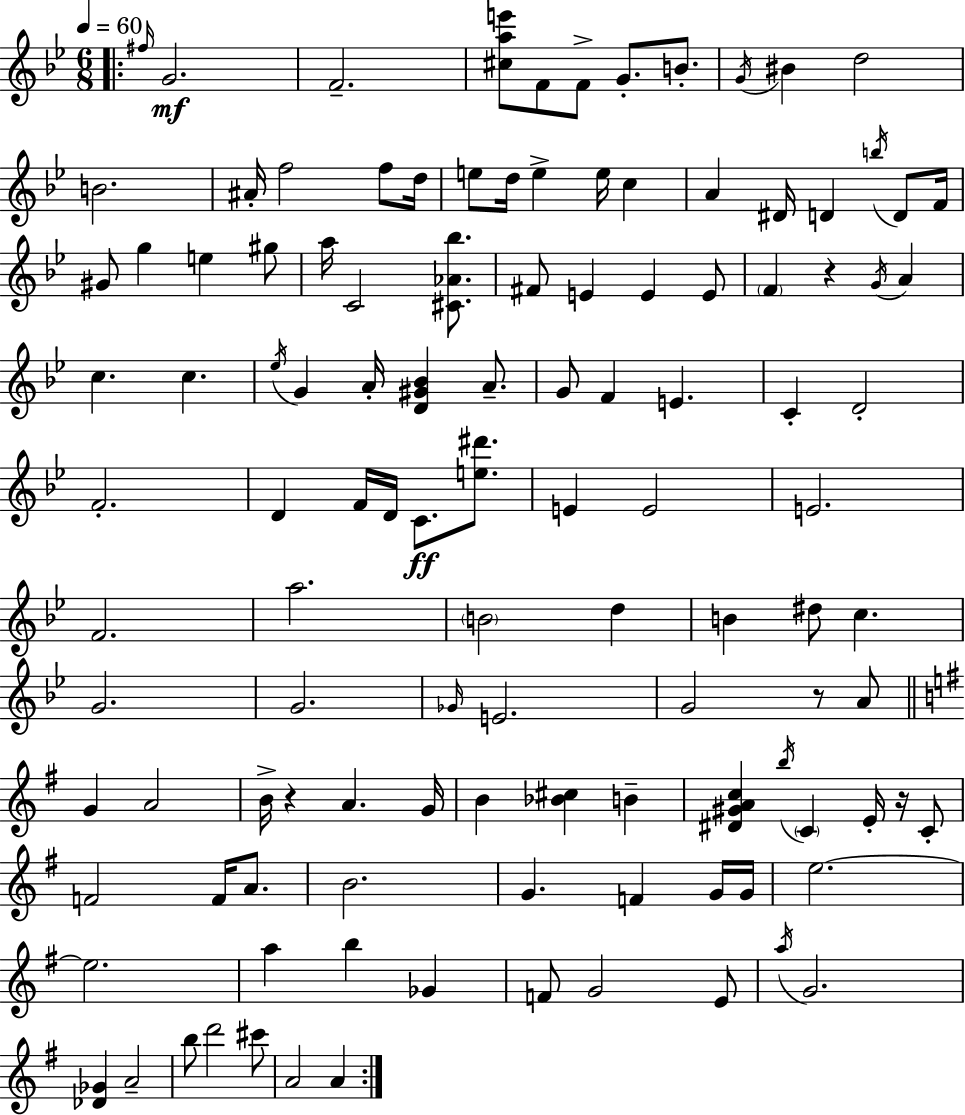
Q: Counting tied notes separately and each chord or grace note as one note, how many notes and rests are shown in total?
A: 117